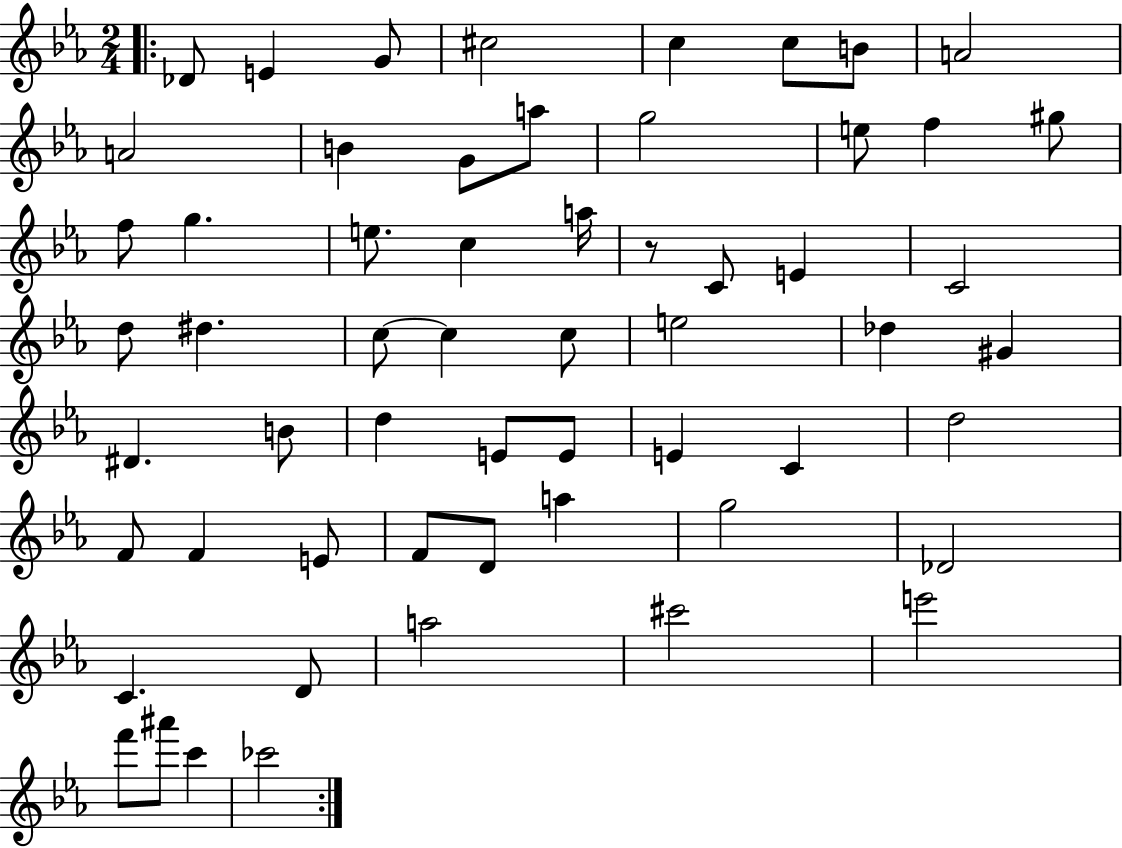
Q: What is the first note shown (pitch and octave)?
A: Db4